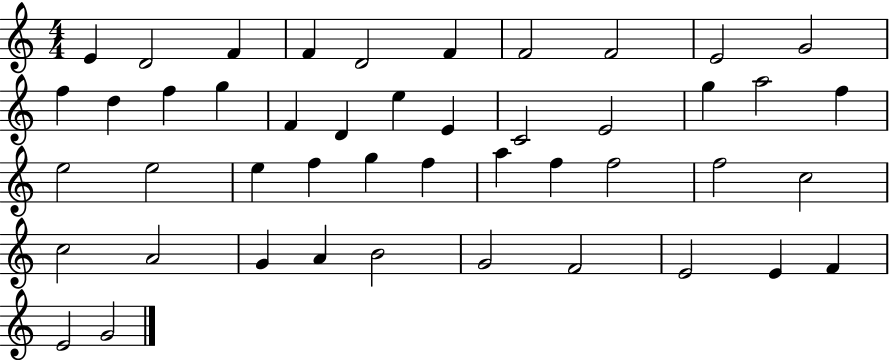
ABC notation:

X:1
T:
M:4/4
L:1/8
K:C
E2 D4 F2 | F2 D4 F2 | F4 F4 | E4 G4 |
f2 d2 f2 g2 | F2 D2 e2 E2 | C4 E4 | g2 a4 f2 |
e4 e4 | e2 f2 g2 f2 | a2 f2 f4 | f4 c4 |
c4 A4 | G2 A2 B4 | G4 F4 | E4 E2 F2 |
E4 G4 |]